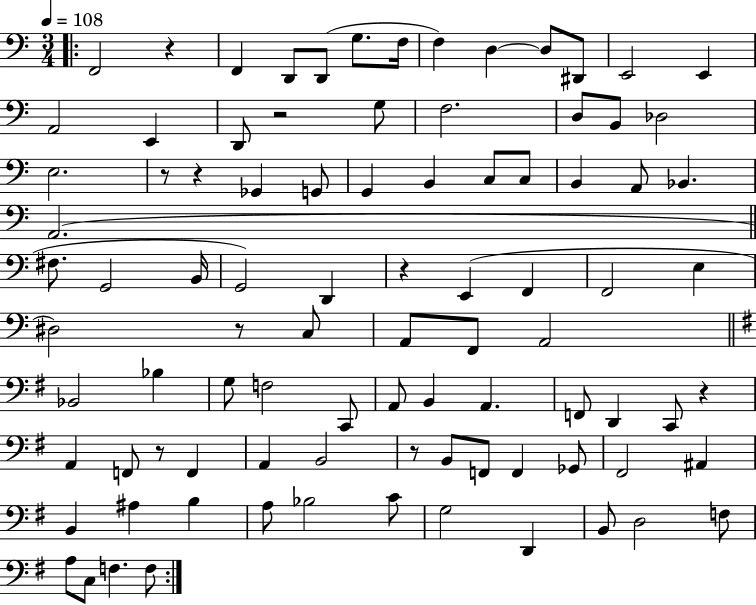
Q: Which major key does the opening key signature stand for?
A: C major